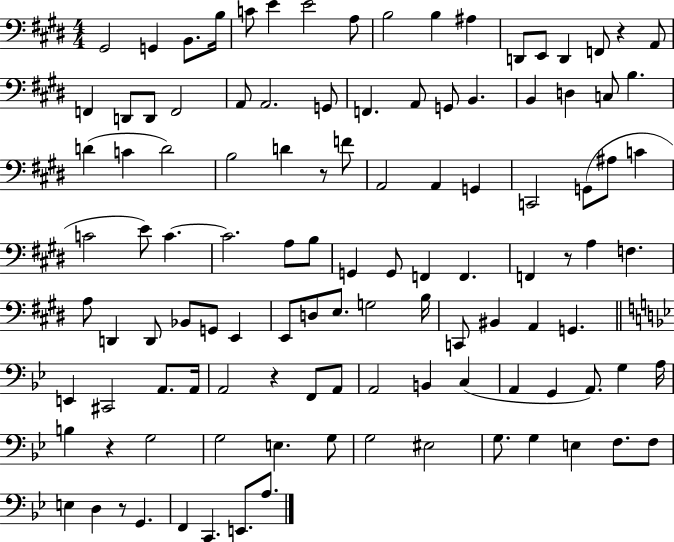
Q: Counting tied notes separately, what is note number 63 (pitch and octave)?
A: E2